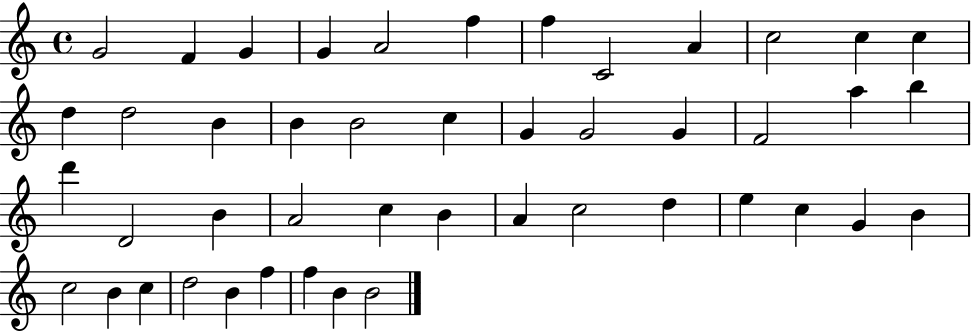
X:1
T:
M:C
L:1/8
K:C
G4 F2 G2 | G2 A4 f2 | f2 C4 A2 | c4 c2 c2 |
d2 d4 B2 | B2 B4 c2 | G2 G4 G2 | F4 a2 b2 |
d'2 D4 B2 | A4 c2 B2 | A2 c4 d2 | e2 c2 G2 B2 |
c4 B2 c2 | d4 B2 f2 | f2 B2 B4 |]